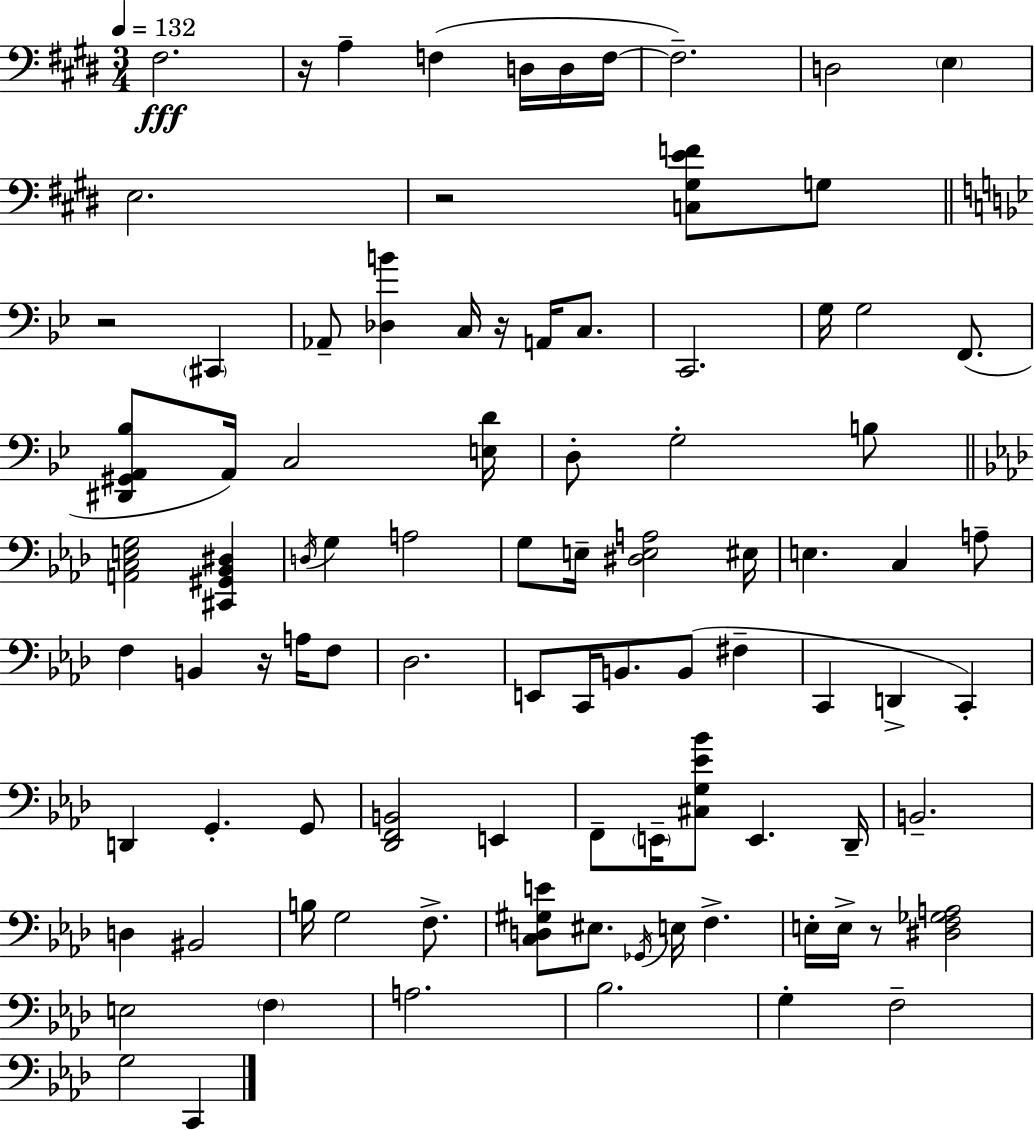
{
  \clef bass
  \numericTimeSignature
  \time 3/4
  \key e \major
  \tempo 4 = 132
  fis2.\fff | r16 a4-- f4( d16 d16 f16~ | f2.--) | d2 \parenthesize e4 | \break e2. | r2 <c gis e' f'>8 g8 | \bar "||" \break \key g \minor r2 \parenthesize cis,4 | aes,8-- <des b'>4 c16 r16 a,16 c8. | c,2. | g16 g2 f,8.( | \break <dis, gis, a, bes>8 a,16) c2 <e d'>16 | d8-. g2-. b8 | \bar "||" \break \key f \minor <a, c e g>2 <cis, gis, bes, dis>4 | \acciaccatura { d16 } g4 a2 | g8 e16-- <dis e a>2 eis16 | e4. c4 a8-- | \break f4 b,4 r16 a16 f8 | des2. | e,8 c,16 b,8. b,8( fis4-- | c,4 d,4-> c,4-.) | \break d,4 g,4.-. g,8 | <des, f, b,>2 e,4 | f,8-- \parenthesize e,16-- <cis g ees' bes'>8 e,4. des,16-- | b,2.-- | \break d4 bis,2 | b16 g2 f8.-> | <c d gis e'>8 eis8. \acciaccatura { ges,16 } e16 f4.-> | e16-. e16-> r8 <dis f ges a>2 | \break e2 \parenthesize f4 | a2. | bes2. | g4-. f2-- | \break g2 c,4 | \bar "|."
}